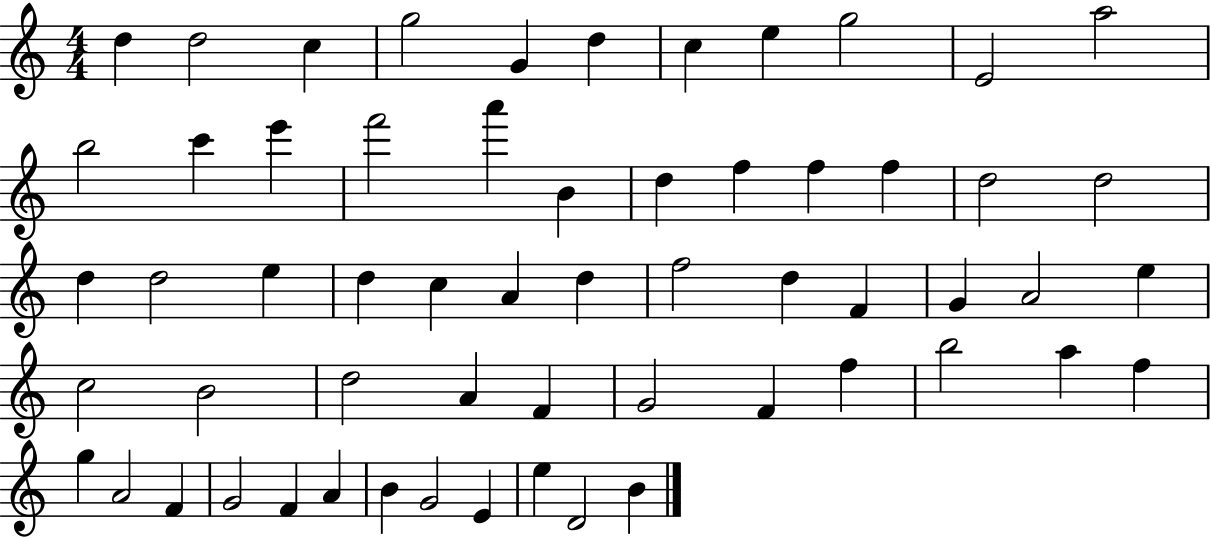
X:1
T:
M:4/4
L:1/8
K:C
d2 d4 c2 | g4 G2 d2 | c2 e2 g4 | E4 a4 |
b4 c'2 e'2 | f'4 a'2 B2 | d2 f2 f2 f2 | d4 d4 |
d2 d4 e2 | d2 c2 A2 d2 | f4 d2 F2 | G2 A4 e2 |
c4 B4 | d4 A2 F2 | G4 F2 f2 | b4 a2 f2 |
g2 A4 F2 | G4 F2 A2 | B2 G4 E2 | e2 D4 B2 |]